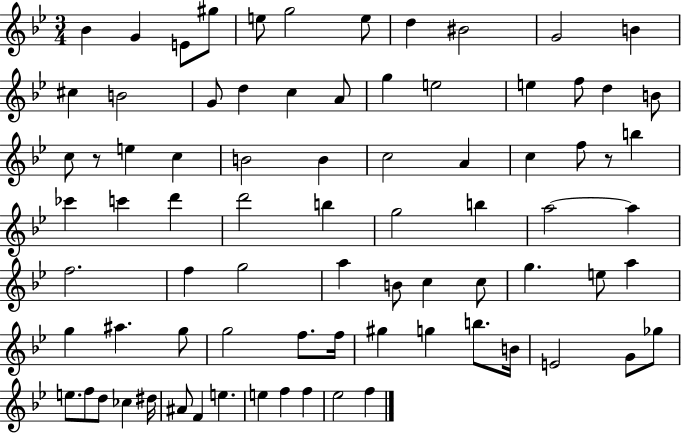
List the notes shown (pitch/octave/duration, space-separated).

Bb4/q G4/q E4/e G#5/e E5/e G5/h E5/e D5/q B#4/h G4/h B4/q C#5/q B4/h G4/e D5/q C5/q A4/e G5/q E5/h E5/q F5/e D5/q B4/e C5/e R/e E5/q C5/q B4/h B4/q C5/h A4/q C5/q F5/e R/e B5/q Cb6/q C6/q D6/q D6/h B5/q G5/h B5/q A5/h A5/q F5/h. F5/q G5/h A5/q B4/e C5/q C5/e G5/q. E5/e A5/q G5/q A#5/q. G5/e G5/h F5/e. F5/s G#5/q G5/q B5/e. B4/s E4/h G4/e Gb5/e E5/e. F5/e D5/e Cb5/q D#5/s A#4/e F4/q E5/q. E5/q F5/q F5/q Eb5/h F5/q